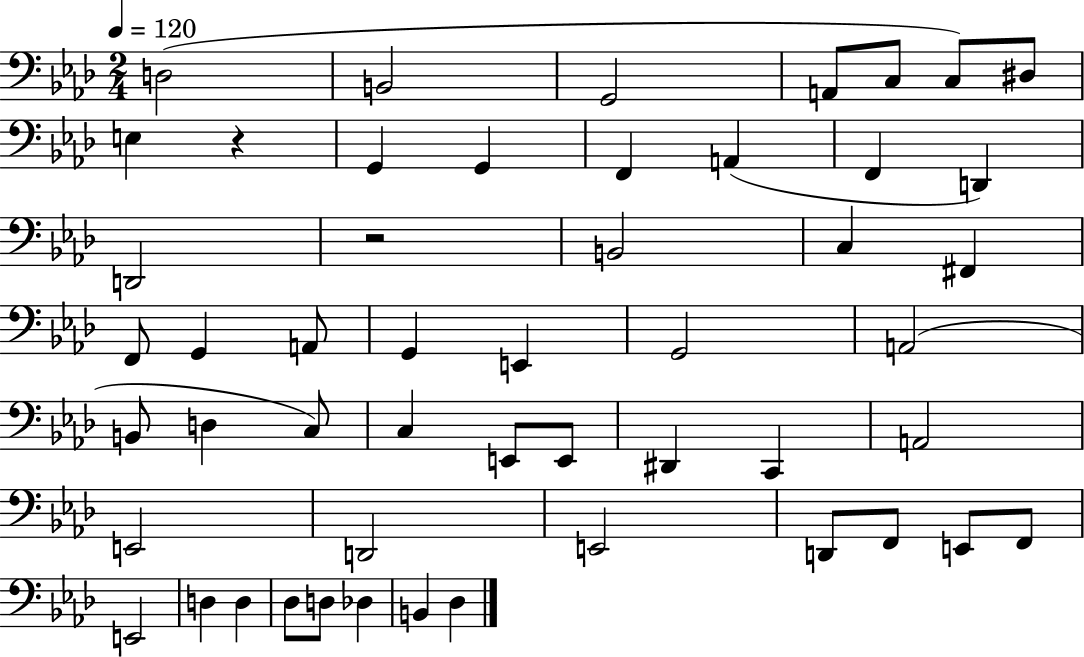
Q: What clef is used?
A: bass